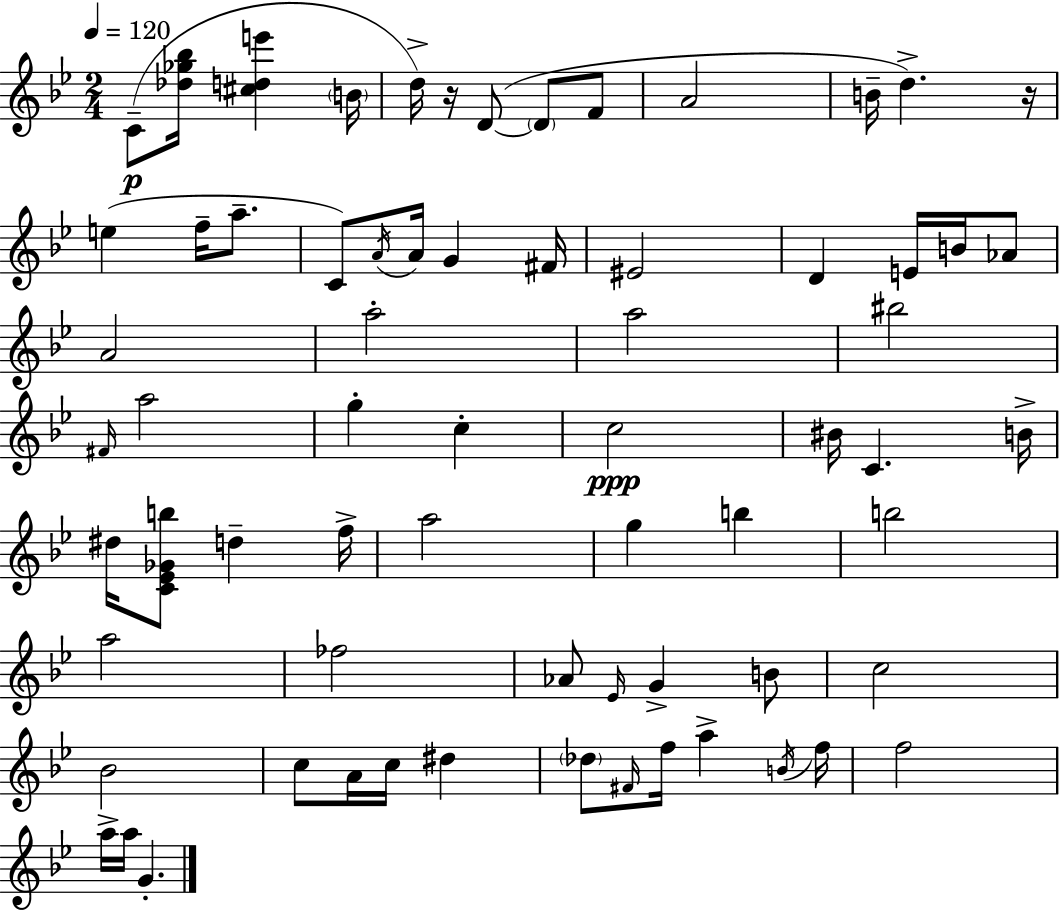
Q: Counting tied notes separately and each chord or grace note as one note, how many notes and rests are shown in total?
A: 68